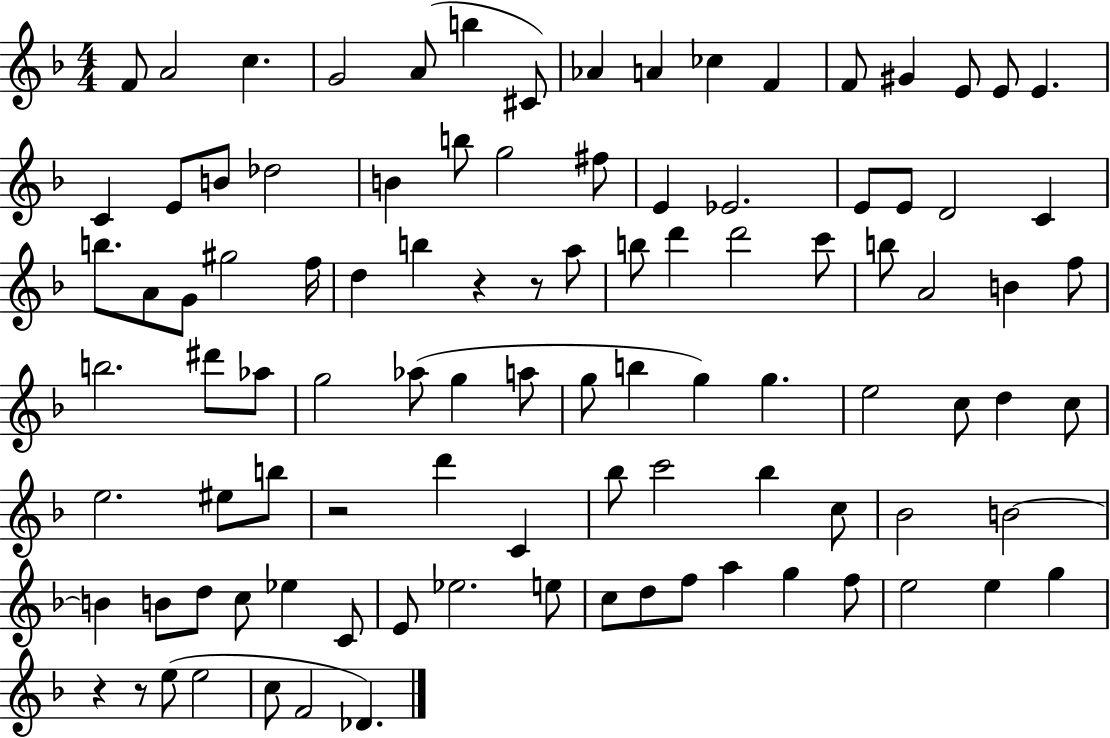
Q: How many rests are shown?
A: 5